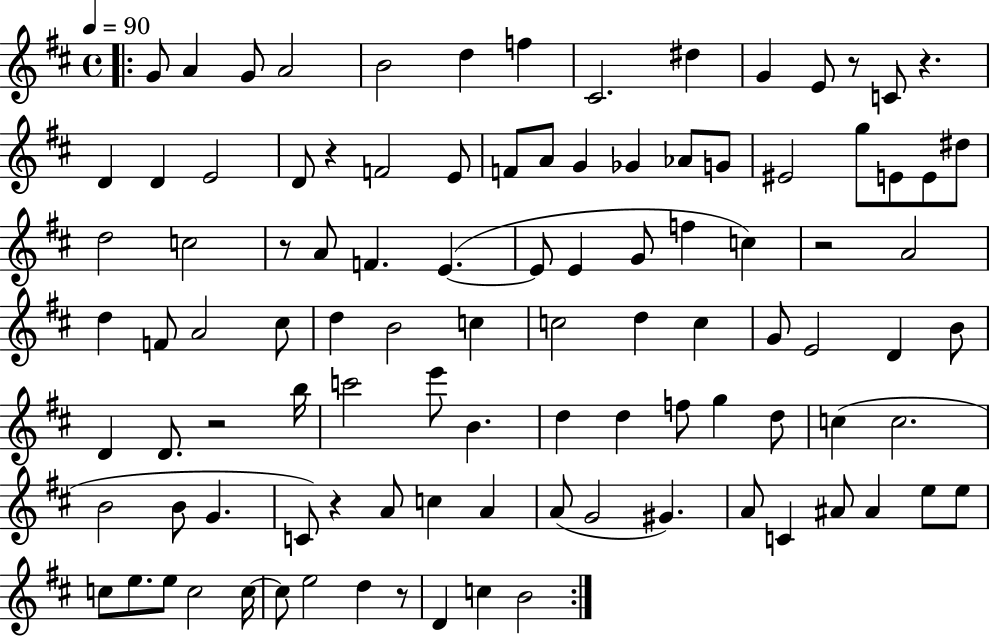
X:1
T:
M:C
L:1/8
Q:1/4=90
K:D
|: G A2 G A4 | B4 d2 =f2 | C6 ^d2 | G2 E z =C z3 |
D2 D2 E4 | D z2 =F4 E | =F A G2 _G2 _A =G | ^E4 g =E =E ^d |
d4 =c4 | z A =F3 (E3- | E E2 G =f2 =c2) | z4 A4 |
d2 =F A4 c | d2 B4 =c2 | =c4 d2 =c2 | G E4 D2 B |
D2 D3/2 z4 b/2 | =c'4 e' B3 | d2 d2 =f g2 d | (=c2 =c6 |
B4 B G3 | =C) z2 A =c2 A2 | (A G4 ^G3) | A =C2 ^A ^A2 e e |
=c e3/2 e =c4 =c/2- | =c e4 d2 z | D2 =c2 B4 :|